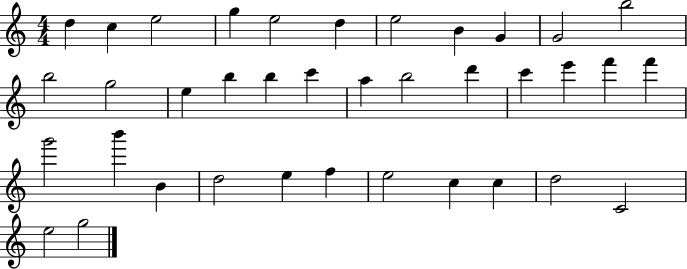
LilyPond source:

{
  \clef treble
  \numericTimeSignature
  \time 4/4
  \key c \major
  d''4 c''4 e''2 | g''4 e''2 d''4 | e''2 b'4 g'4 | g'2 b''2 | \break b''2 g''2 | e''4 b''4 b''4 c'''4 | a''4 b''2 d'''4 | c'''4 e'''4 f'''4 f'''4 | \break g'''2 b'''4 b'4 | d''2 e''4 f''4 | e''2 c''4 c''4 | d''2 c'2 | \break e''2 g''2 | \bar "|."
}